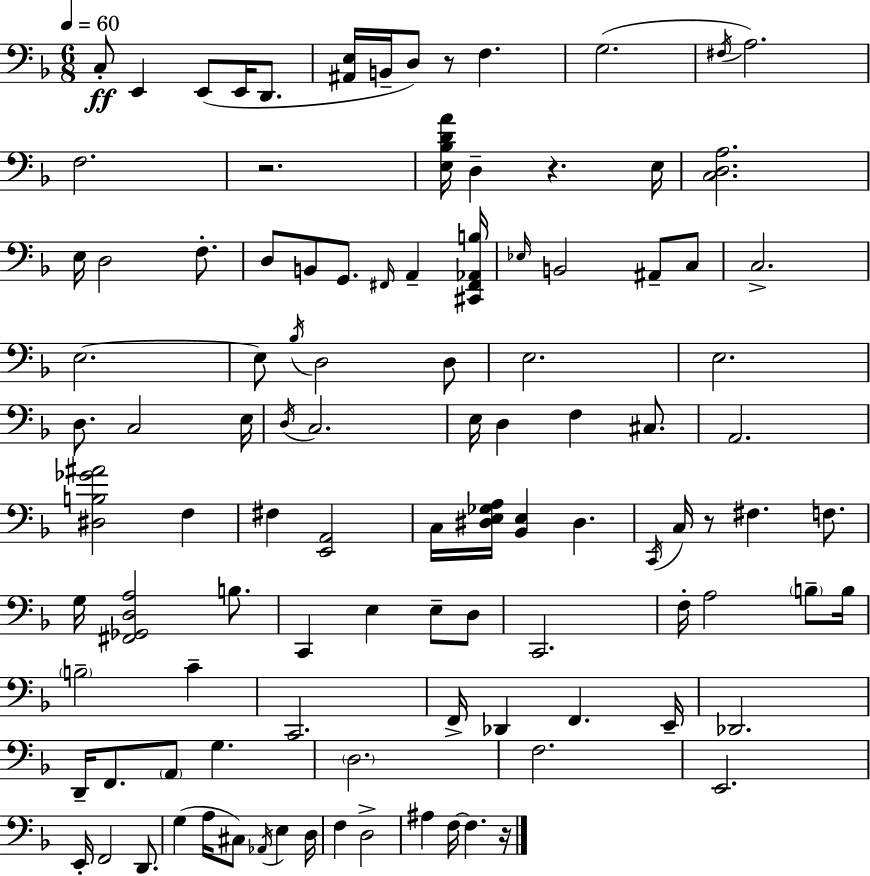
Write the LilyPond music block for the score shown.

{
  \clef bass
  \numericTimeSignature
  \time 6/8
  \key d \minor
  \tempo 4 = 60
  c8-.\ff e,4 e,8( e,16 d,8. | <ais, e>16 b,16-- d8) r8 f4. | g2.( | \acciaccatura { fis16 } a2.) | \break f2. | r2. | <e bes d' a'>16 d4-- r4. e16 | <c d a>2. | \break e16 d2 f8.-. | d8 b,8 g,8. \grace { fis,16 } a,4-- <cis, fis, aes, b>16 | \grace { ees16 } b,2 ais,8-- c8 | c2.-> | \break e2.~ | e8 \acciaccatura { bes16 } d2 d8 | e2. | e2. | \break d8. c2 e16 | \acciaccatura { d16 } c2. | e16 d4 f4 cis8. | a,2. | \break <dis b ges' ais'>2 f4 | fis4 <e, a,>2 | c16 <dis e ges a>16 <bes, e>4 dis4. | \acciaccatura { c,16 } c16 r8 fis4. f8. | \break g16 <fis, ges, d a>2 b8. | c,4 e4 e8-- d8 | c,2. | f16-. a2 \parenthesize b8-- b16 | \break \parenthesize b2-- c'4-- | c,2. | f,16-> des,4 f,4. e,16-- | des,2. | \break d,16-- f,8. \parenthesize a,8 g4. | \parenthesize d2. | f2. | e,2. | \break e,16-. f,2 d,8. | g4( a16 cis8) \acciaccatura { aes,16 } e4 d16 | f4 d2-> | ais4 f16~ f4. r16 | \break \bar "|."
}